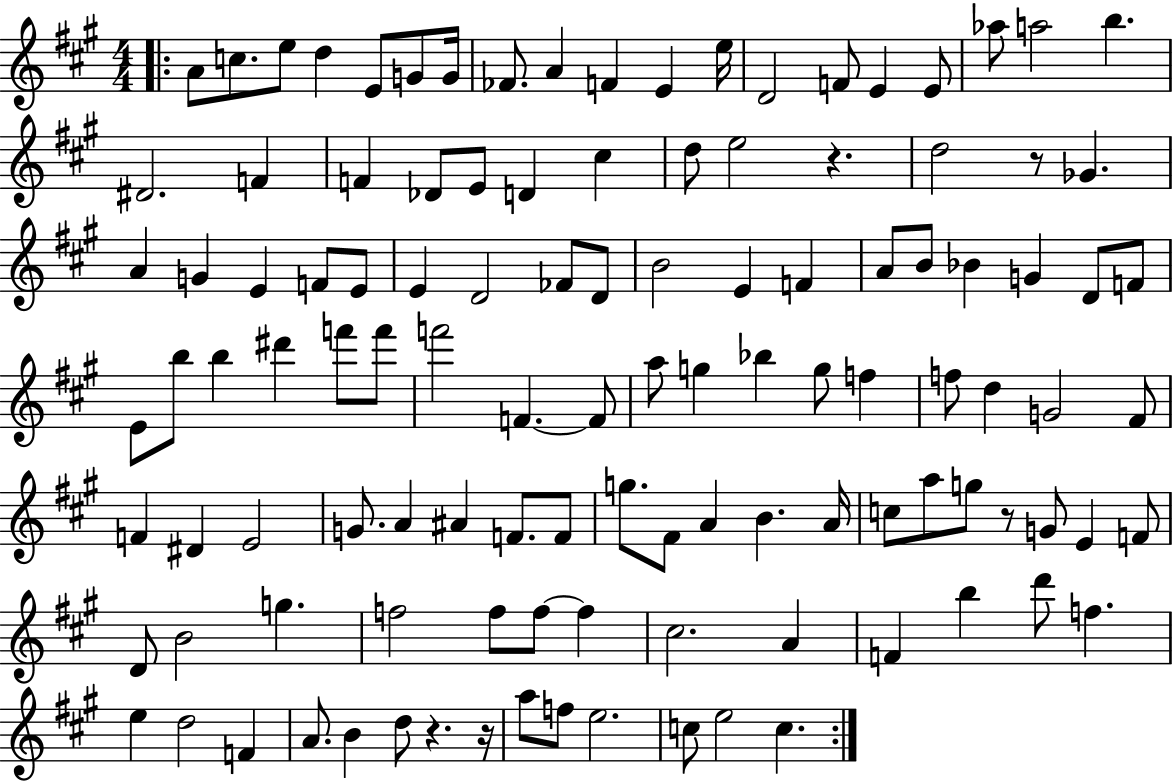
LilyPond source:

{
  \clef treble
  \numericTimeSignature
  \time 4/4
  \key a \major
  \repeat volta 2 { \bar ".|:" a'8 c''8. e''8 d''4 e'8 g'8 g'16 | fes'8. a'4 f'4 e'4 e''16 | d'2 f'8 e'4 e'8 | aes''8 a''2 b''4. | \break dis'2. f'4 | f'4 des'8 e'8 d'4 cis''4 | d''8 e''2 r4. | d''2 r8 ges'4. | \break a'4 g'4 e'4 f'8 e'8 | e'4 d'2 fes'8 d'8 | b'2 e'4 f'4 | a'8 b'8 bes'4 g'4 d'8 f'8 | \break e'8 b''8 b''4 dis'''4 f'''8 f'''8 | f'''2 f'4.~ f'8 | a''8 g''4 bes''4 g''8 f''4 | f''8 d''4 g'2 fis'8 | \break f'4 dis'4 e'2 | g'8. a'4 ais'4 f'8. f'8 | g''8. fis'8 a'4 b'4. a'16 | c''8 a''8 g''8 r8 g'8 e'4 f'8 | \break d'8 b'2 g''4. | f''2 f''8 f''8~ f''4 | cis''2. a'4 | f'4 b''4 d'''8 f''4. | \break e''4 d''2 f'4 | a'8. b'4 d''8 r4. r16 | a''8 f''8 e''2. | c''8 e''2 c''4. | \break }
}